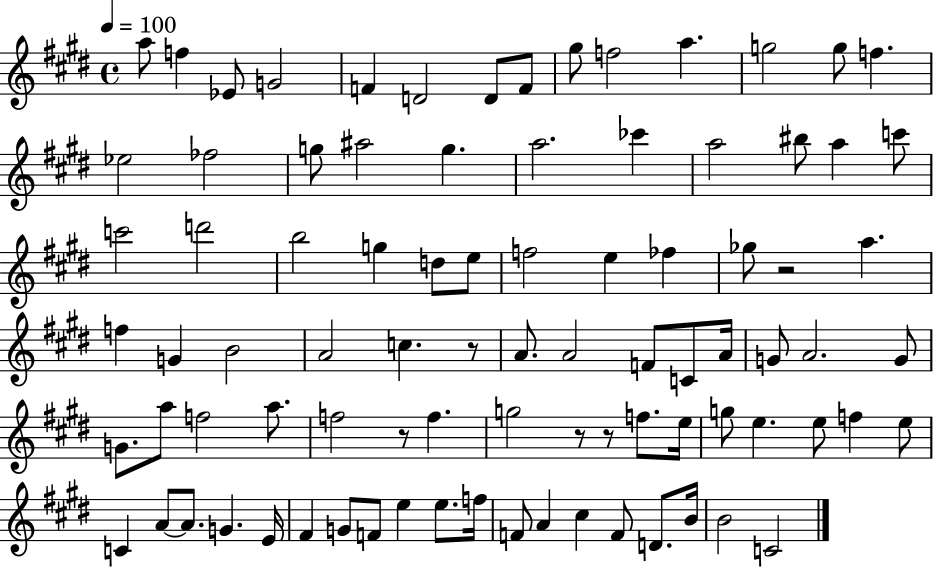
A5/e F5/q Eb4/e G4/h F4/q D4/h D4/e F4/e G#5/e F5/h A5/q. G5/h G5/e F5/q. Eb5/h Fb5/h G5/e A#5/h G5/q. A5/h. Cb6/q A5/h B#5/e A5/q C6/e C6/h D6/h B5/h G5/q D5/e E5/e F5/h E5/q Fb5/q Gb5/e R/h A5/q. F5/q G4/q B4/h A4/h C5/q. R/e A4/e. A4/h F4/e C4/e A4/s G4/e A4/h. G4/e G4/e. A5/e F5/h A5/e. F5/h R/e F5/q. G5/h R/e R/e F5/e. E5/s G5/e E5/q. E5/e F5/q E5/e C4/q A4/e A4/e. G4/q. E4/s F#4/q G4/e F4/e E5/q E5/e. F5/s F4/e A4/q C#5/q F4/e D4/e. B4/s B4/h C4/h